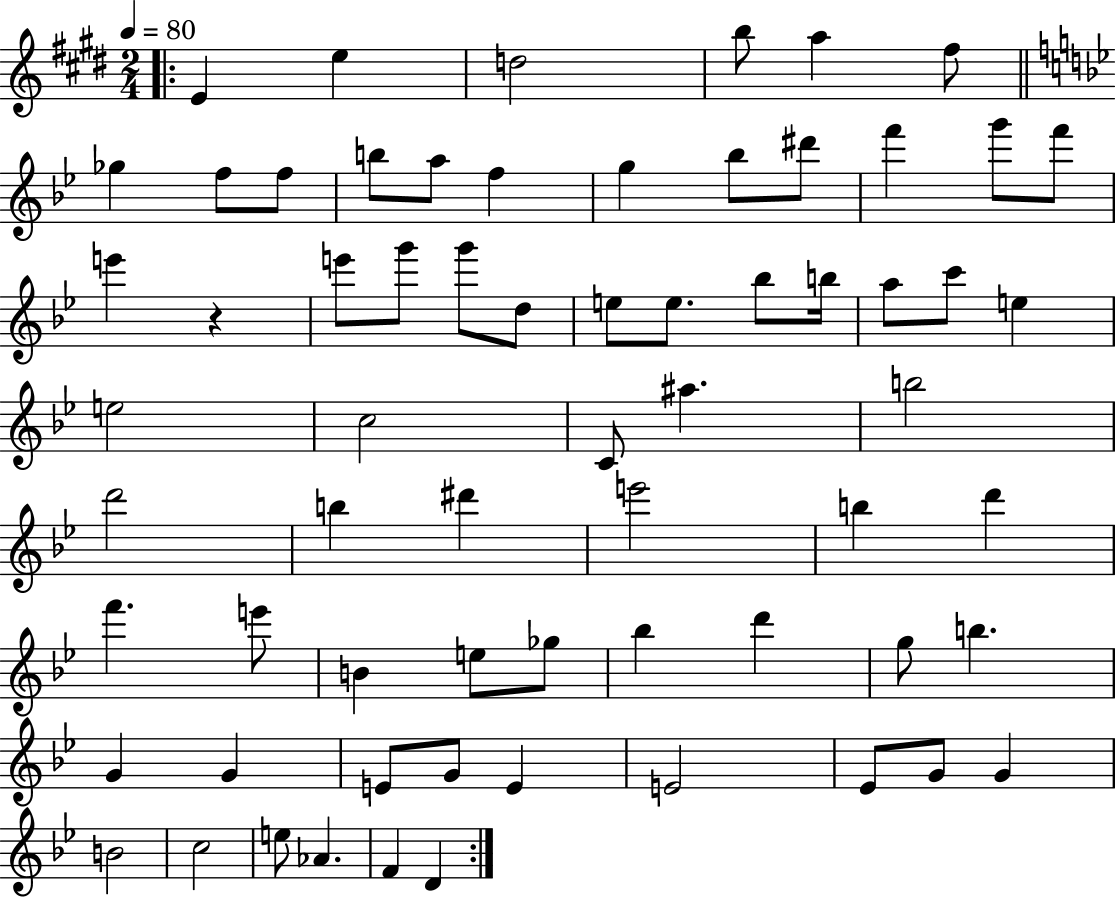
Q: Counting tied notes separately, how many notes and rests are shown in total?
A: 66